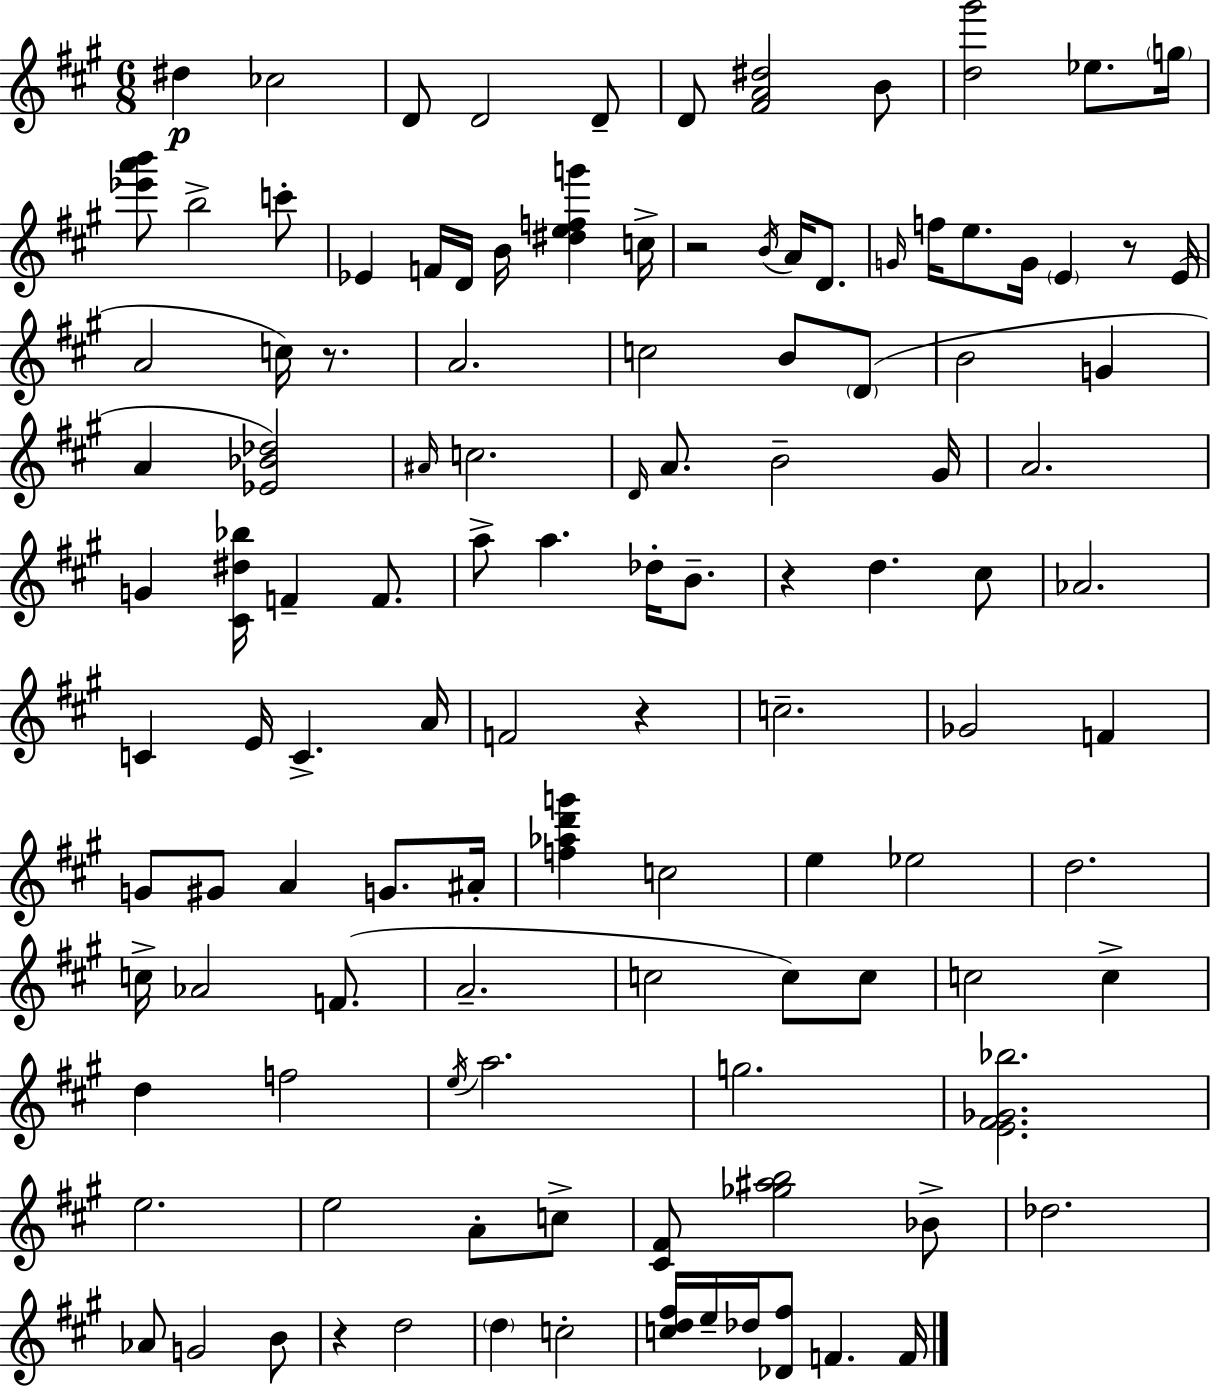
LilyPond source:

{
  \clef treble
  \numericTimeSignature
  \time 6/8
  \key a \major
  dis''4\p ces''2 | d'8 d'2 d'8-- | d'8 <fis' a' dis''>2 b'8 | <d'' gis'''>2 ees''8. \parenthesize g''16 | \break <ees''' a''' b'''>8 b''2-> c'''8-. | ees'4 f'16 d'16 b'16 <dis'' e'' f'' g'''>4 c''16-> | r2 \acciaccatura { b'16 } a'16 d'8. | \grace { g'16 } f''16 e''8. g'16 \parenthesize e'4 r8 e'16( | \break a'2 c''16) r8. | a'2. | c''2 b'8 \parenthesize d'8( | b'2 g'4 | \break a'4 <ees' bes' des''>2) | \grace { ais'16 } c''2. | \grace { d'16 } a'8. b'2-- gis'16 | a'2. | \break g'4 <cis' dis'' bes''>16 f'4-- f'8. | a''8-> a''4. des''16-. b'8.-- | r4 d''4. cis''8 | aes'2. | \break c'4 e'16 c'4.-> a'16 | f'2 r4 | c''2.-- | ges'2 f'4 | \break g'8 gis'8 a'4 g'8. ais'16-. | <f'' aes'' d''' g'''>4 c''2 | e''4 ees''2 | d''2. | \break c''16-> aes'2 f'8.( | a'2.-- | c''2 c''8) c''8 | c''2 c''4-> | \break d''4 f''2 | \acciaccatura { e''16 } a''2. | g''2. | <e' fis' ges' bes''>2. | \break e''2. | e''2 a'8-. c''8-> | <cis' fis'>8 <ges'' ais'' b''>2 bes'8-> | des''2. | \break aes'8 g'2 b'8 | r4 d''2 | \parenthesize d''4 c''2-. | <c'' d'' fis''>16 e''16-- des''16 <des' fis''>8 f'4. f'16 | \break \bar "|."
}